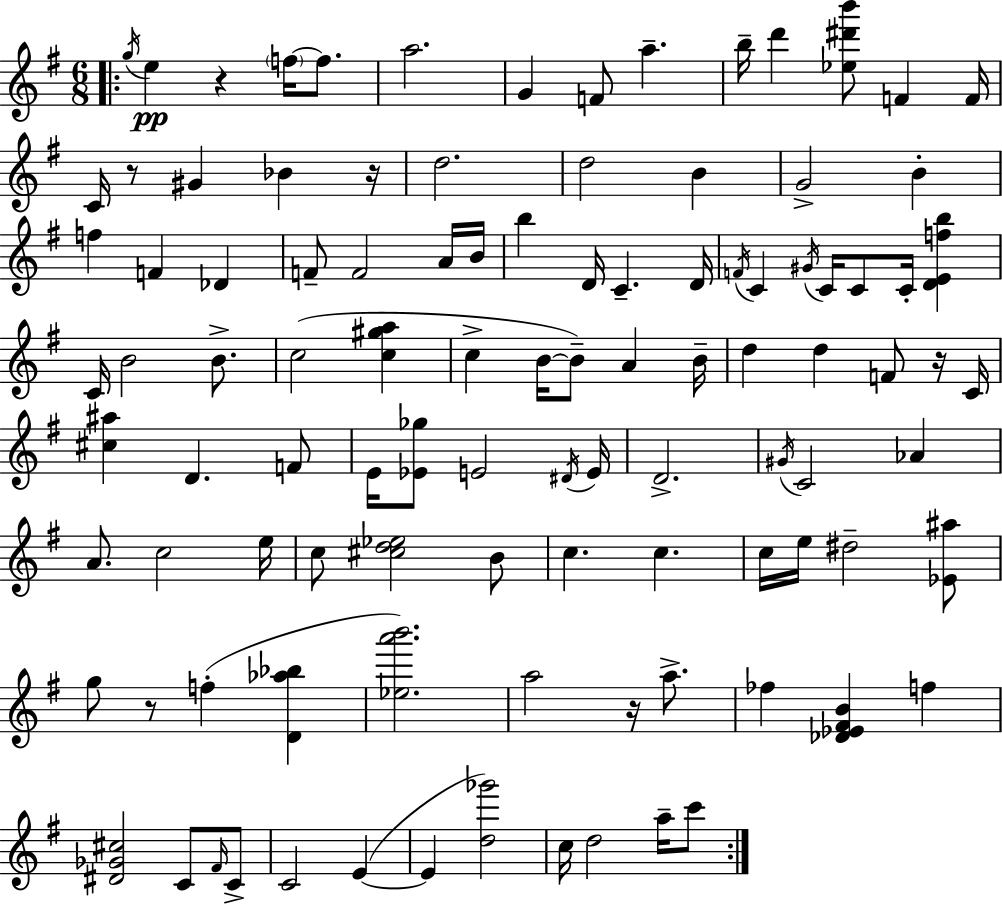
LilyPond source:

{
  \clef treble
  \numericTimeSignature
  \time 6/8
  \key g \major
  \repeat volta 2 { \bar ".|:" \acciaccatura { g''16 }\pp e''4 r4 \parenthesize f''16~ f''8. | a''2. | g'4 f'8 a''4.-- | b''16-- d'''4 <ees'' dis''' b'''>8 f'4 f'16 | \break c'16 r8 gis'4 bes'4 r16 | d''2. | d''2 b'4 | g'2-> b'4-. | \break f''4 f'4 des'4 | f'8-- f'2 a'16 b'16 | b''4 d'16 c'4.-- d'16 | \acciaccatura { f'16 } c'4 \acciaccatura { gis'16 } c'16 c'8 c'16-. <d' e' f'' b''>4 | \break c'16 b'2 b'8.-> | c''2( <c'' gis'' a''>4 | c''4-> b'16~ b'8--) a'4 b'16-- | d''4 d''4 f'8 r16 c'16 | \break <cis'' ais''>4 d'4. f'8 | e'16 <ees' ges''>8 e'2 \acciaccatura { dis'16 } e'16 | d'2.-> | \acciaccatura { gis'16 } c'2 aes'4 | \break a'8. c''2 e''16 | c''8 <cis'' d'' ees''>2 b'8 | c''4. c''4. | c''16 e''16 dis''2-- <ees' ais''>8 | \break g''8 r8 f''4-.( <d' aes'' bes''>4 | <ees'' a''' b'''>2.) | a''2 r16 a''8.-> | fes''4 <des' ees' fis' b'>4 f''4 | \break <dis' ges' cis''>2 c'8 \grace { fis'16 } c'8-> | c'2 e'4~( | e'4 <d'' ges'''>2) | c''16 d''2 a''16-- c'''8 | \break }
}